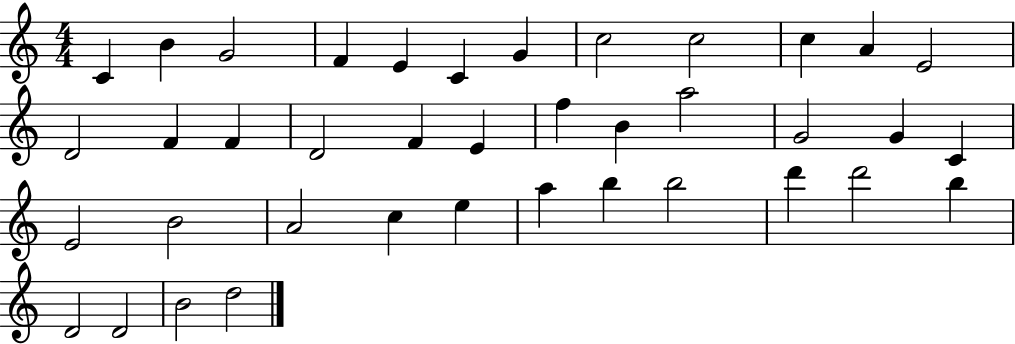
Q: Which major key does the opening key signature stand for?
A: C major